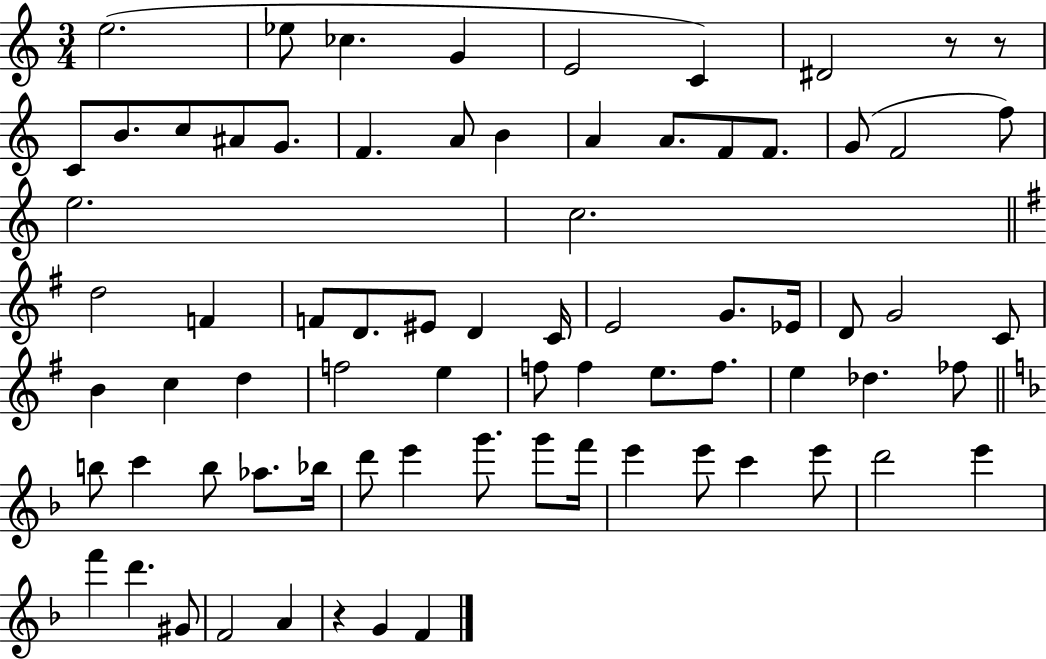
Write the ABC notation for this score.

X:1
T:
M:3/4
L:1/8
K:C
(e6 | _e _c3 G2 | E4 C2) | ^D4 z z |
C B3/2 c ^A G3/2 | F3 A B2 | A2 A3/2 F F3/2 | (G F4 f) |
e6 | c6 ||
K:G
d4 =F2 | =F D3/2 ^E D2 C/2 | E4 G3/2 _E/2 | D G4 C |
B2 c2 d2 | =f4 e2 | =f =f2 e3/2 =f3/2 | e2 _d3 _f ||
K:F
=b c'2 =b _a3/2 _b/2 | d' e'2 g'3/2 g' f'/2 | e'2 e' c'2 e' | d'4 e'2 |
f'2 d'3 ^G | F4 A2 | z2 G2 F2 |]